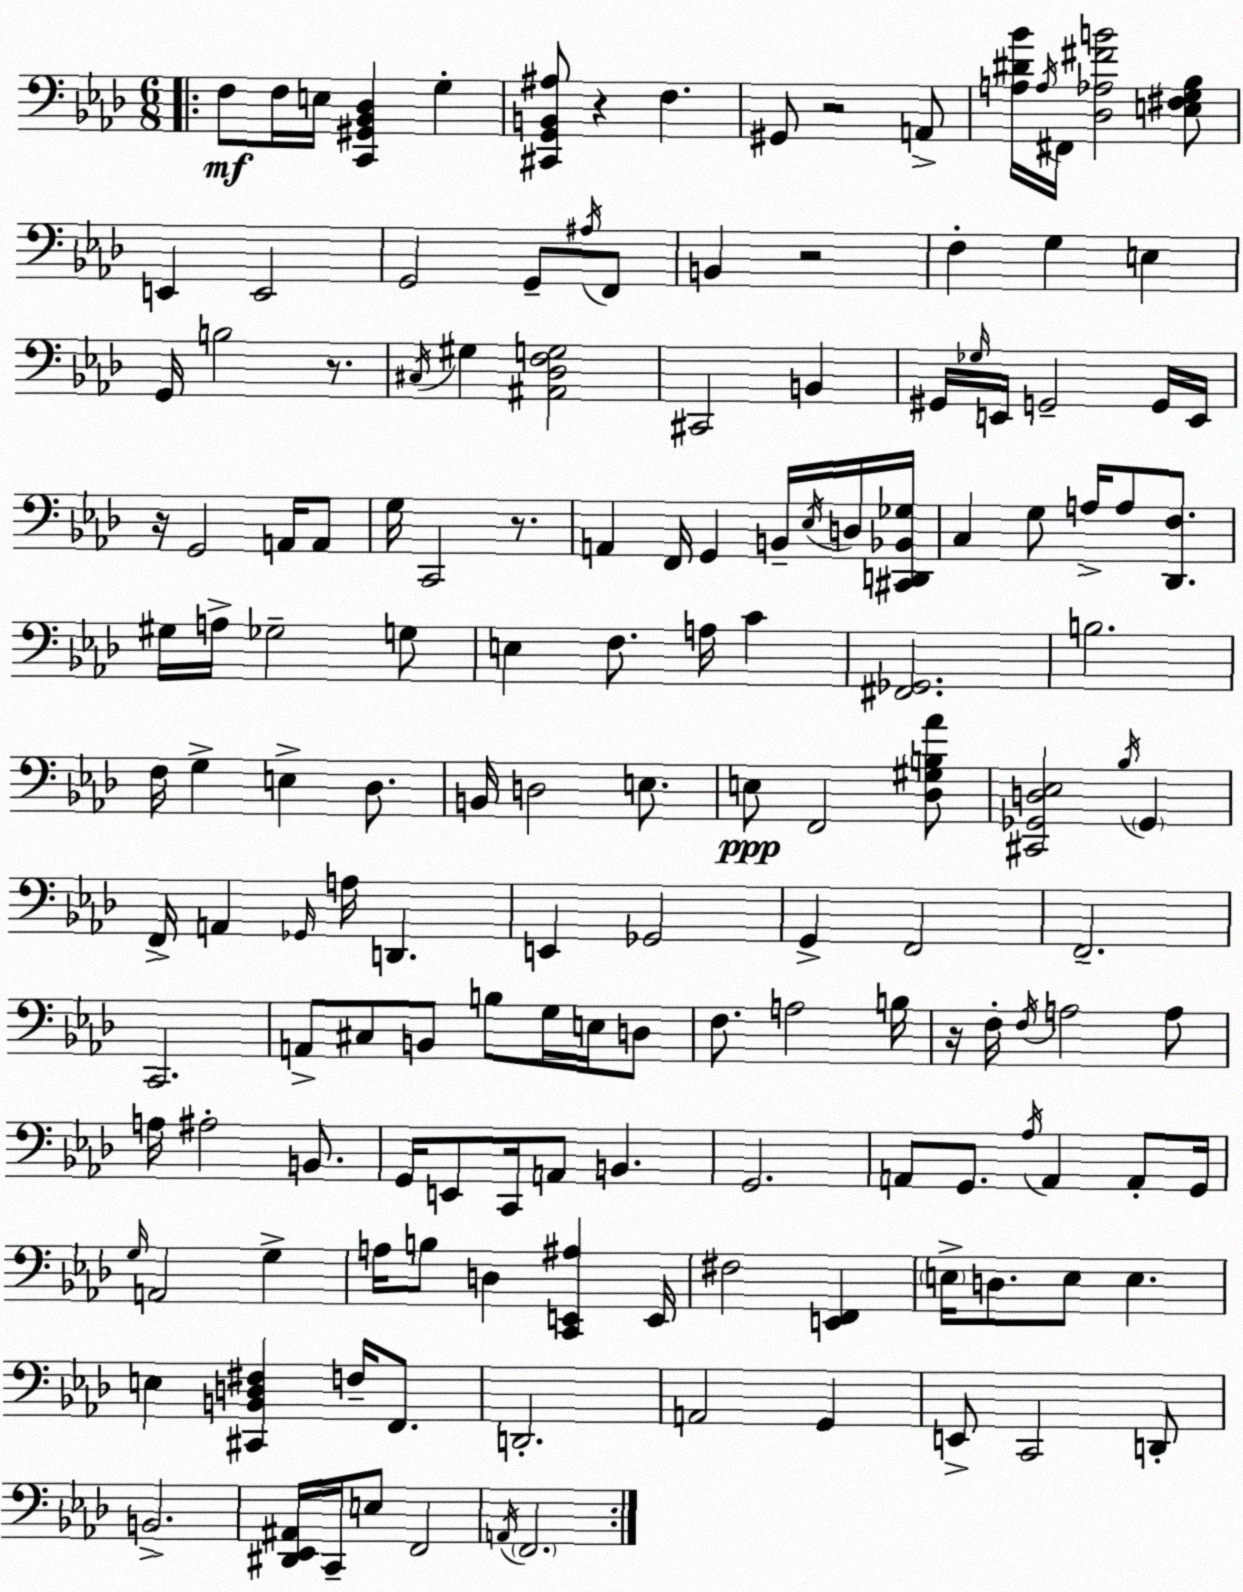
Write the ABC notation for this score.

X:1
T:
M:6/8
L:1/8
K:Fm clef=bass
|: !mf!F, F,/2 =E,/2 [C,,^G,,B,,D,]2 .=G,2 | [^C,,G,,=B,,^A,] z2 F,3 | ^G,, z4 !accent!=A,, | [=A,^DB]/2 {/=A,/2} ^F,,/2 [_D,_A,^F=B]4 [=E,^F,G,_B,] |
=E,,2 =E,,4 | G,,4 !tenuto!G,, {/^A,/2} F,, | =B,,2 z4 | .F,2 G,2 =E,2 |
G,,/2 =B,4 z3/2 | {/^C,/2} ^G,2 [^A,,D,F,=G,]4 | ^C,,4 =B,,2 | ^G,,/2 {_G,/2} =E,,/2 !tenuto!=G,,4 =G,,/2 =E,,/2 |
z/2 G,,4 =A,,/2 =A,, | G,/2 C,,4 z3/2 | =A,,2 F,,/2 G,,2 !tenuto!=B,,/2 {/E,/2} =D,/2 [^C,,=D,,_B,,_G,]/2 | C,2 G, !accent!=A,/2 =A, [D,,F,]3/2 |
^G,/2 !accent!=A,/2 !tenuto!_G,4 =G, | =E,2 F,3/2 =A,/2 C2 | [^F,,_G,,]6 | =B,6 |
F,/2 !accent!G,2 !accent!=E,2 D,3/2 | =B,,/2 =D,4 =E,3/2 | !ppp!=E, F,,4 [D,^G,=B,A] | [^C,,_G,,=D,E,]4 {/B,/2} _G,,2 |
!accent!F,,/2 =A,,2 {_G,,/2} =A,/2 =D,,3 | =E,,2 _G,,4 | !accent!G,,2 F,,4 | !tenuto!F,,6 |
C,,6 | !accent!=A,, ^C, =B,, =B, G,/2 =E,/2 =D, | F,3/2 =A,4 =B,/2 | z/2 .F,/2 {/F,/2} =A,4 =A, |
=A,/2 .^A,4 =B,,3/2 | G,,/2 =E,, C,,/2 =A,, =B,,3 | G,,6 | =A,, G,,3/2 {/_A,/2} =A,,2 .=A,, G,,/2 |
{G,/2} =A,,4 !accent!G,2 | =A,/2 =B, =D,2 [C,,=E,,^A,]2 =E,,/2 | ^F,4 [=E,,=F,,]2 | !accent!=E,/2 =D,3/2 =E, =E,3 |
=E,2 [^C,,=B,,=D,^F,]2 !tenuto!=F,/2 =F,,3/2 | .=D,,6 | =A,,4 G,,2 | !accent!=E,, C,,4 .=D,, |
!accent!=B,,6 | [^D,,E,,^A,,]/2 !tenuto!C,,/2 =E, F,,4 | {/=A,,/2} F,,6 :|